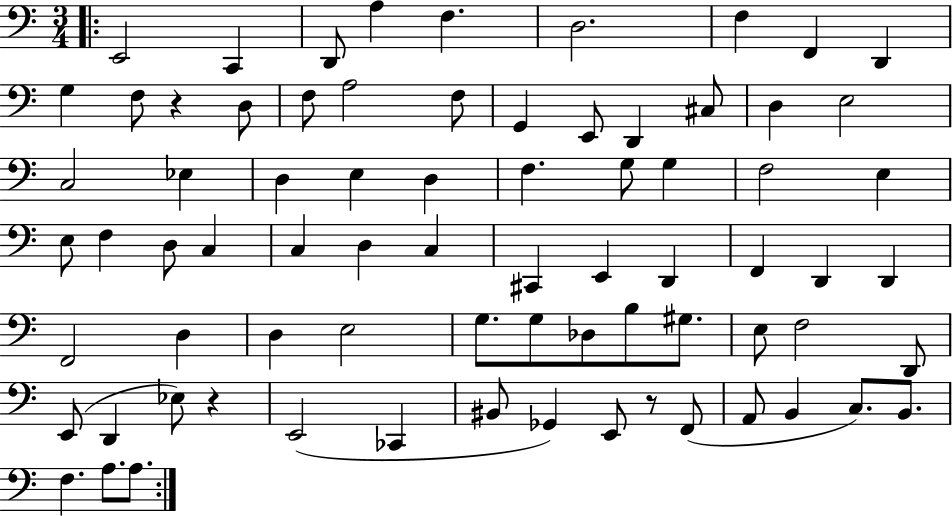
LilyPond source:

{
  \clef bass
  \numericTimeSignature
  \time 3/4
  \key c \major
  \repeat volta 2 { \bar ".|:" e,2 c,4 | d,8 a4 f4. | d2. | f4 f,4 d,4 | \break g4 f8 r4 d8 | f8 a2 f8 | g,4 e,8 d,4 cis8 | d4 e2 | \break c2 ees4 | d4 e4 d4 | f4. g8 g4 | f2 e4 | \break e8 f4 d8 c4 | c4 d4 c4 | cis,4 e,4 d,4 | f,4 d,4 d,4 | \break f,2 d4 | d4 e2 | g8. g8 des8 b8 gis8. | e8 f2 d,8 | \break e,8( d,4 ees8) r4 | e,2( ces,4 | bis,8 ges,4) e,8 r8 f,8( | a,8 b,4 c8.) b,8. | \break f4. a8. a8. | }
}